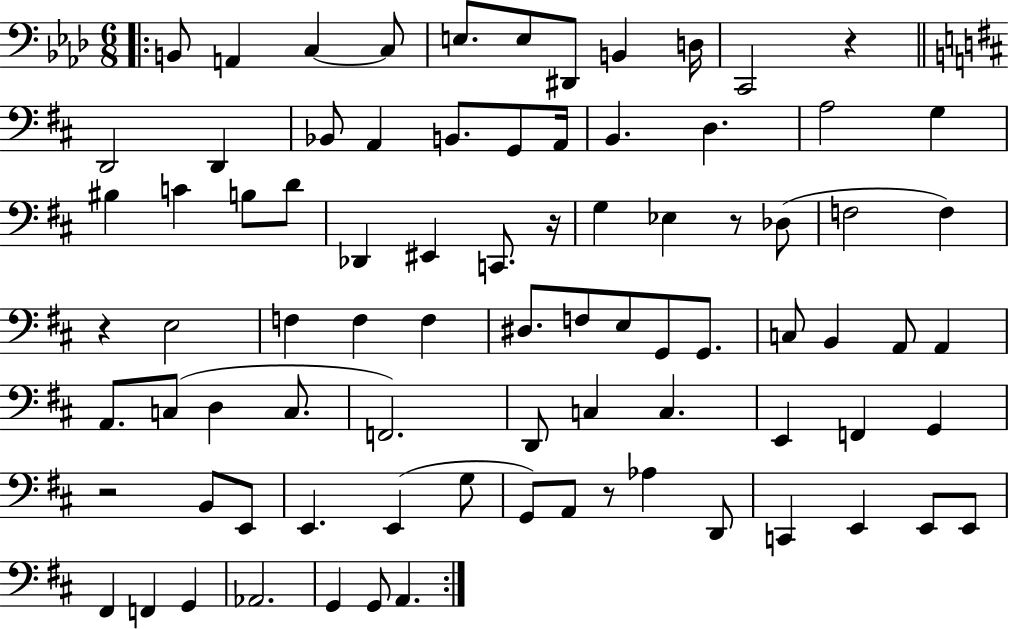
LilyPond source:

{
  \clef bass
  \numericTimeSignature
  \time 6/8
  \key aes \major
  \repeat volta 2 { \bar ".|:" b,8 a,4 c4~ c8 | e8. e8 dis,8 b,4 d16 | c,2 r4 | \bar "||" \break \key d \major d,2 d,4 | bes,8 a,4 b,8. g,8 a,16 | b,4. d4. | a2 g4 | \break bis4 c'4 b8 d'8 | des,4 eis,4 c,8. r16 | g4 ees4 r8 des8( | f2 f4) | \break r4 e2 | f4 f4 f4 | dis8. f8 e8 g,8 g,8. | c8 b,4 a,8 a,4 | \break a,8. c8( d4 c8. | f,2.) | d,8 c4 c4. | e,4 f,4 g,4 | \break r2 b,8 e,8 | e,4. e,4( g8 | g,8) a,8 r8 aes4 d,8 | c,4 e,4 e,8 e,8 | \break fis,4 f,4 g,4 | aes,2. | g,4 g,8 a,4. | }
}